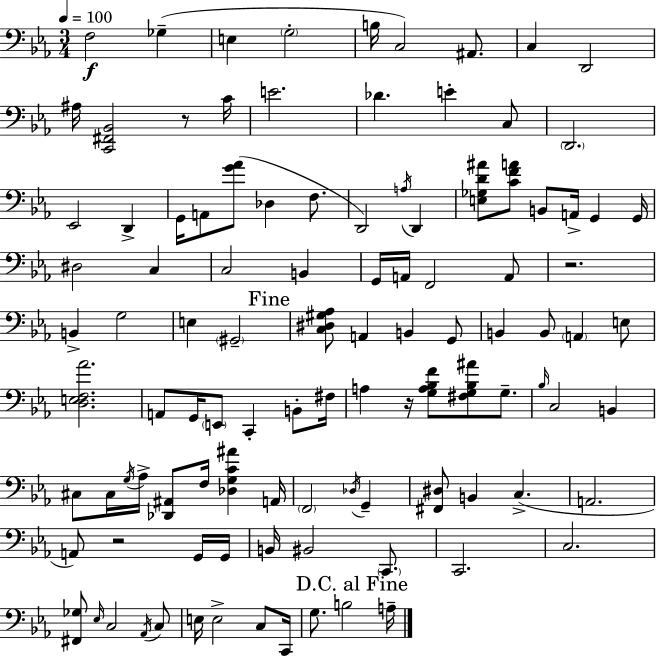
X:1
T:
M:3/4
L:1/8
Q:1/4=100
K:Eb clef=bass
!f!F,4 (!tenuto!_G,2 | =E,2 .G,4 | =B,/2 C,4) ^A,,3/2 | C,2 D,,4 |
^A,/2 [C,,^F,,B,,]4 z C/2 | =E6 | _D3 .=E2 C, | D,,6 |
E,,4 !accent!D,,2 | G,,/2 =A,, ([G_A] _D,2 F,3/2 | D,,4) {/=A,/2} D,,2 | [=E,_G,D^A] [CF=A] =B,, !accent!=A,,/2 =G,,2 =G,,/2 |
^D,4 C,2 | C,4 =B,,2 | G,,/2 =A,,/2 F,,4 =A,, | z6 |
!accent!=B,,2 G,4 | =E,2 !tenuto!^G,,4 "^Fine"| [C,^D,^G,A,] =A,,2 =B,,2 =G,, | =B,,2 =B,, =A,,2 =E, |
[D,=E,F,A]6 | =A,, G,,/2 =E,, .C,,2 .=B,, ^F,/2 | =A,2 z/2 [G,=A,B,F] [^F,G,B,^A] !tenuto!G,3/2 | {B,/2} C,4 =B,,2 |
^C, ^C,/2 {/G,/2} !accent!A,/2 [_D,,^A,,] F,/2 [_D,G,=C^A]2 =A,,/2 | F,,4 {/_D,/2} !tenuto!G,,2 | [^F,,^D,] =B,,2 (!accent!C,3 | =A,,6 |
=A,,) z4 G,,/2 G,,/2 | =B,,/2 ^B,,4 C,,3/2 | C,,6 | C,6 |
[^F,,_G,] {E,/2} C,4 {/A,,/2} C, | =E,/2 !accent!=E,4 C, C,,/2 | G,3/2 =B,4 !tenuto!=A,/2 "^D.C. al Fine"|]